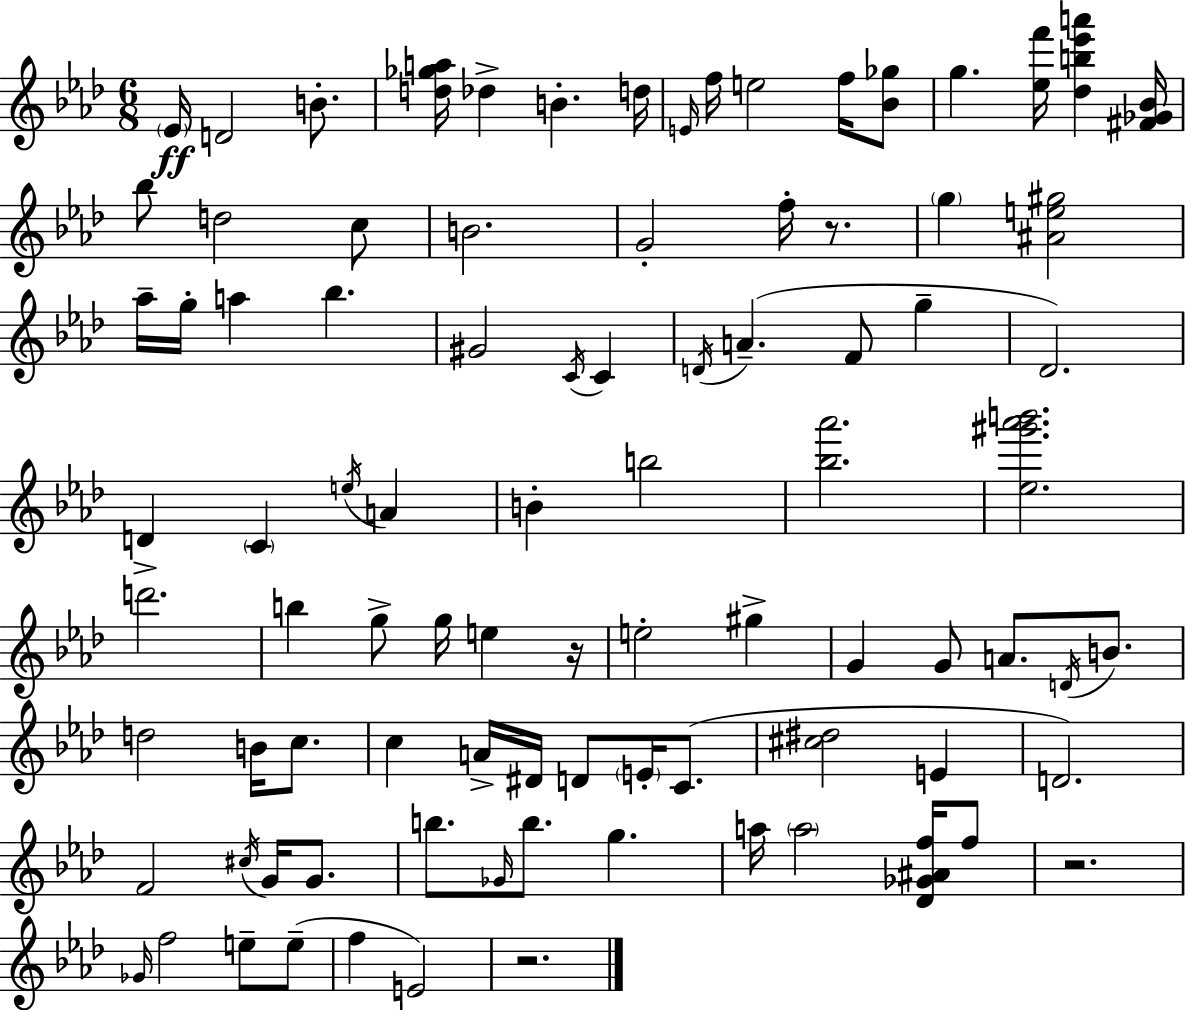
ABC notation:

X:1
T:
M:6/8
L:1/8
K:Fm
!ff!E/2 =D4 .=B3/2 | [=d_g=a]/2 !accent!_d2 .=B3 =d/2 | {=E/2} f/2 =e4 f/2 [B_g] | g3 [ef']/2 [d=be'=a']2 [^F_G_B]/2 |
b =d4 c | =B6 | .G4 .f/2 z3/2 | g2 [^A=e^g]4 |
!tenuto!a/2 .g/2 =a2 b3 | ^G4 {/C/2} C2 | {/=D/2} (!tenuto!=A3 F !tenuto!g2 | D6) |
!accent!=D2 C2 {/=e/2} =A2 | .=B2 =b4 | [ba']6 | [e^g'a'=b']6 |
=d'6 | =b2 !accent!g g/2 =e2 z/2 | .=e4 !accent!^g2 | G2 G =A3/2 {/=D/2} =B3/2 |
=d4 =B/2 c3/2 | c2 !accent!=A/2 ^D/2 =D .=E/2 (C3/2 | [^c^d]4 =E2 | =D6) |
F4 {/^c/2} G/2 G3/2 | =b3/2 {_G/2} =b3/2 =g3 | =a/2 =a4 [D_G^Af]/2 f | z6 |
{_G/2} f4 !tenuto!=e (!tenuto!=e | f2 =E4) | z6 |]